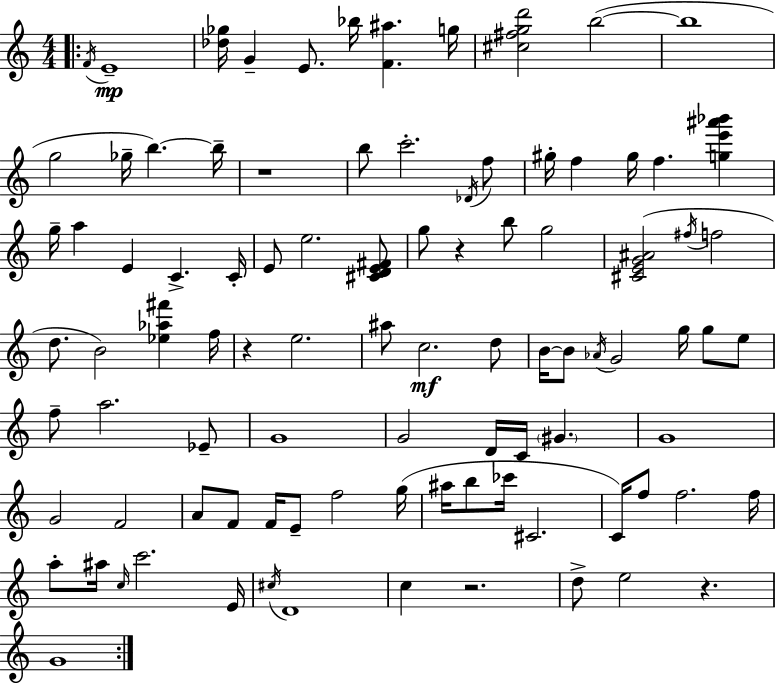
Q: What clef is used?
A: treble